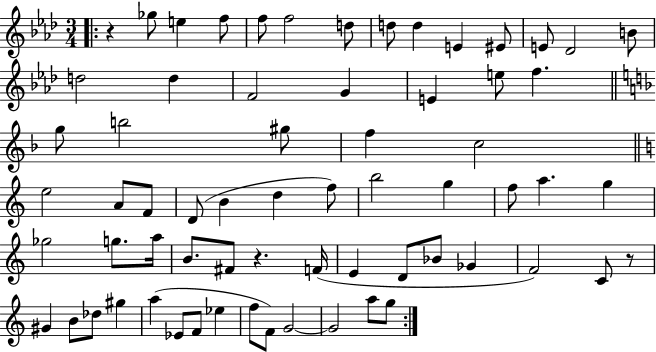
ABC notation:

X:1
T:
M:3/4
L:1/8
K:Ab
|: z2 _g =e2 f | f f4 =d | =d =d2 =E2 ^E | =E D4 =B |
=d4 =d2 | F4 G2 | =E2 =e f3 ||
K:Dm
g =b4 ^g | f2 c4 ||
K:C
e4 A F | (D B2 d2 f) | b4 g2 | f a3 g2 |
_g4 =g3/2 a/2 | B3/2 ^F z3 (=F/2 | E2 D _B _G2 | F4) C z |
^G2 B _d ^g2 | (a2 _E F _e2 | f F) G4- | G4 a g :|